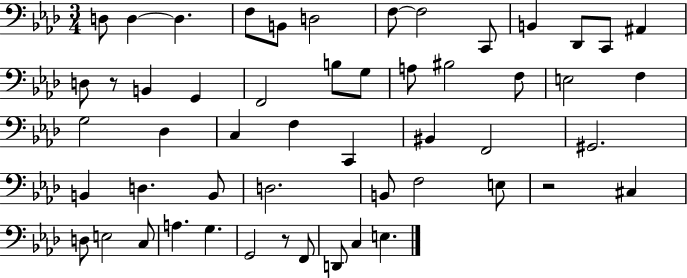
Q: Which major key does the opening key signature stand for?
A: Ab major